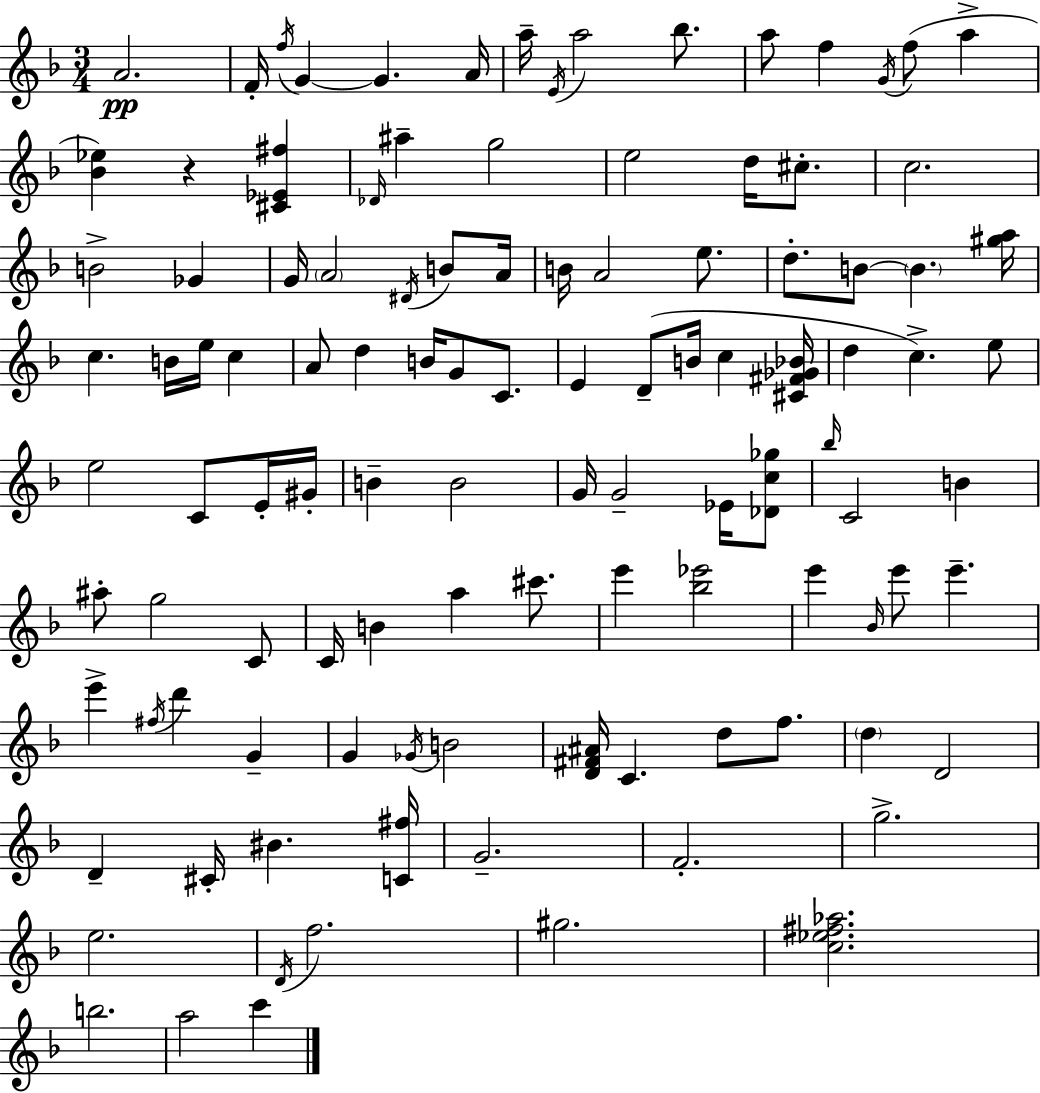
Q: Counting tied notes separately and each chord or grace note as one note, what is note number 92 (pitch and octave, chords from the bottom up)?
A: F5